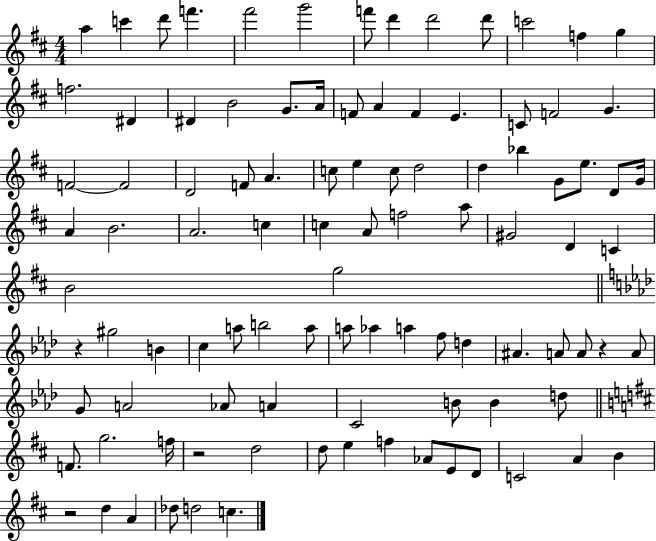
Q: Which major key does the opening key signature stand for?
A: D major